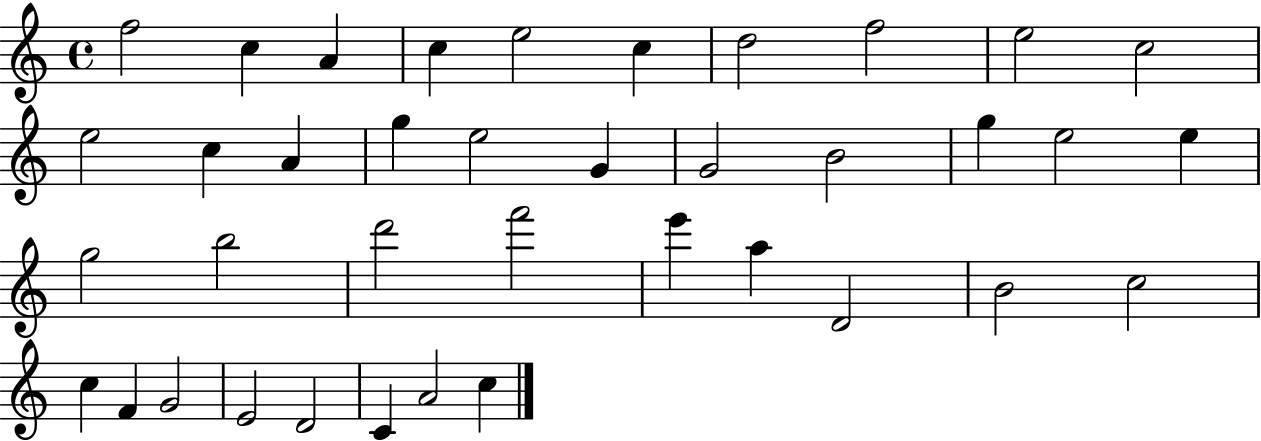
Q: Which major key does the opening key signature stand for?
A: C major